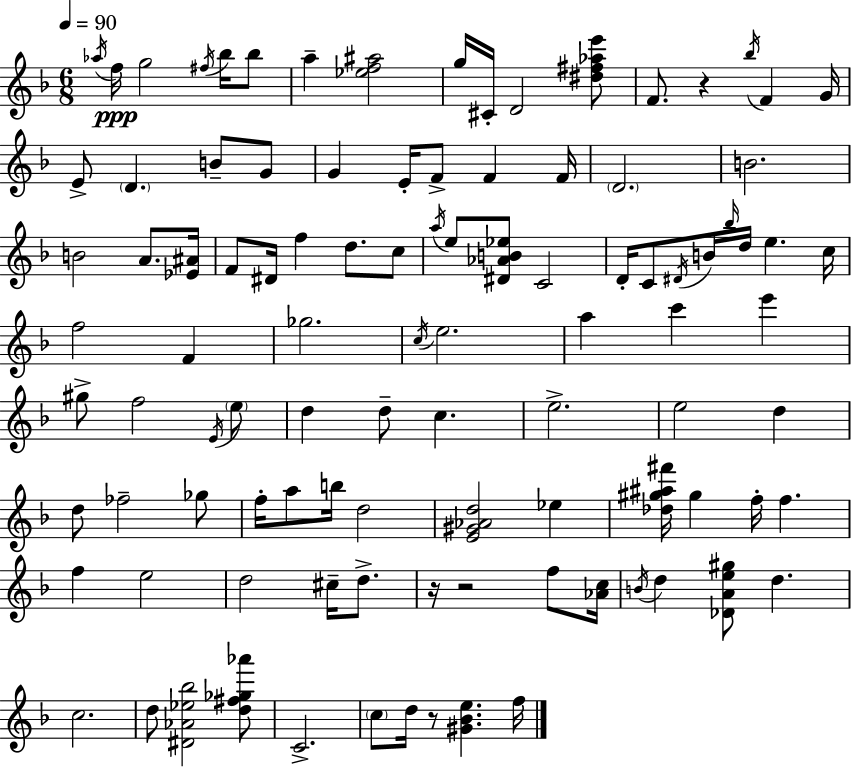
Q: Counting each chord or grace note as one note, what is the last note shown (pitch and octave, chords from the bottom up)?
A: F5